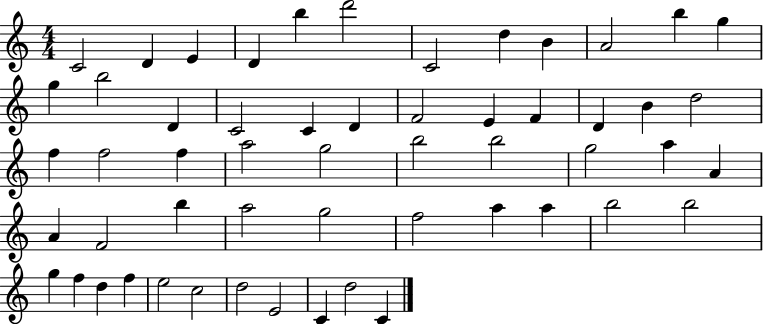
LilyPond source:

{
  \clef treble
  \numericTimeSignature
  \time 4/4
  \key c \major
  c'2 d'4 e'4 | d'4 b''4 d'''2 | c'2 d''4 b'4 | a'2 b''4 g''4 | \break g''4 b''2 d'4 | c'2 c'4 d'4 | f'2 e'4 f'4 | d'4 b'4 d''2 | \break f''4 f''2 f''4 | a''2 g''2 | b''2 b''2 | g''2 a''4 a'4 | \break a'4 f'2 b''4 | a''2 g''2 | f''2 a''4 a''4 | b''2 b''2 | \break g''4 f''4 d''4 f''4 | e''2 c''2 | d''2 e'2 | c'4 d''2 c'4 | \break \bar "|."
}